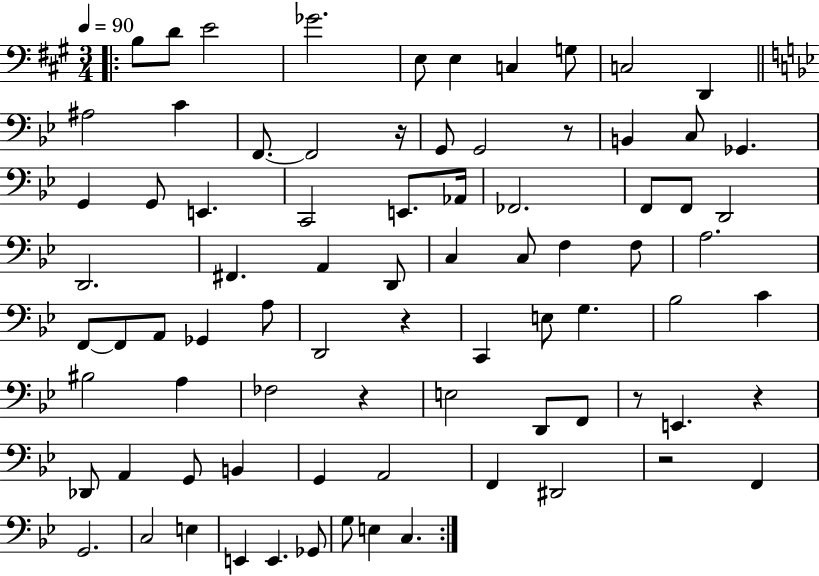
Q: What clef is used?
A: bass